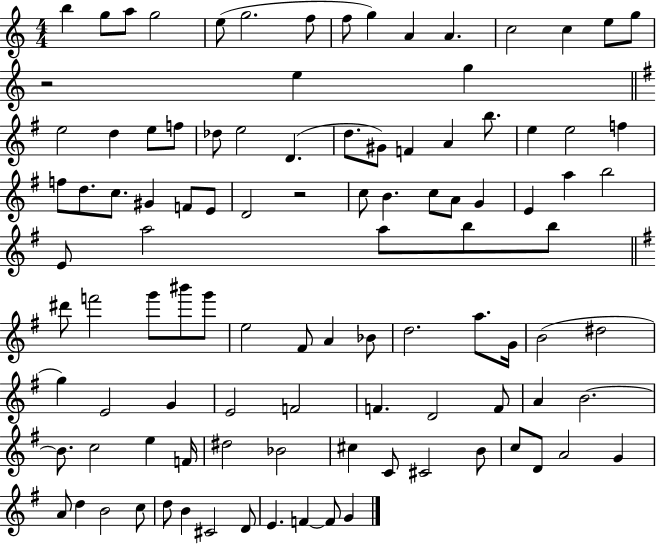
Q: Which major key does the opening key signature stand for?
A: C major